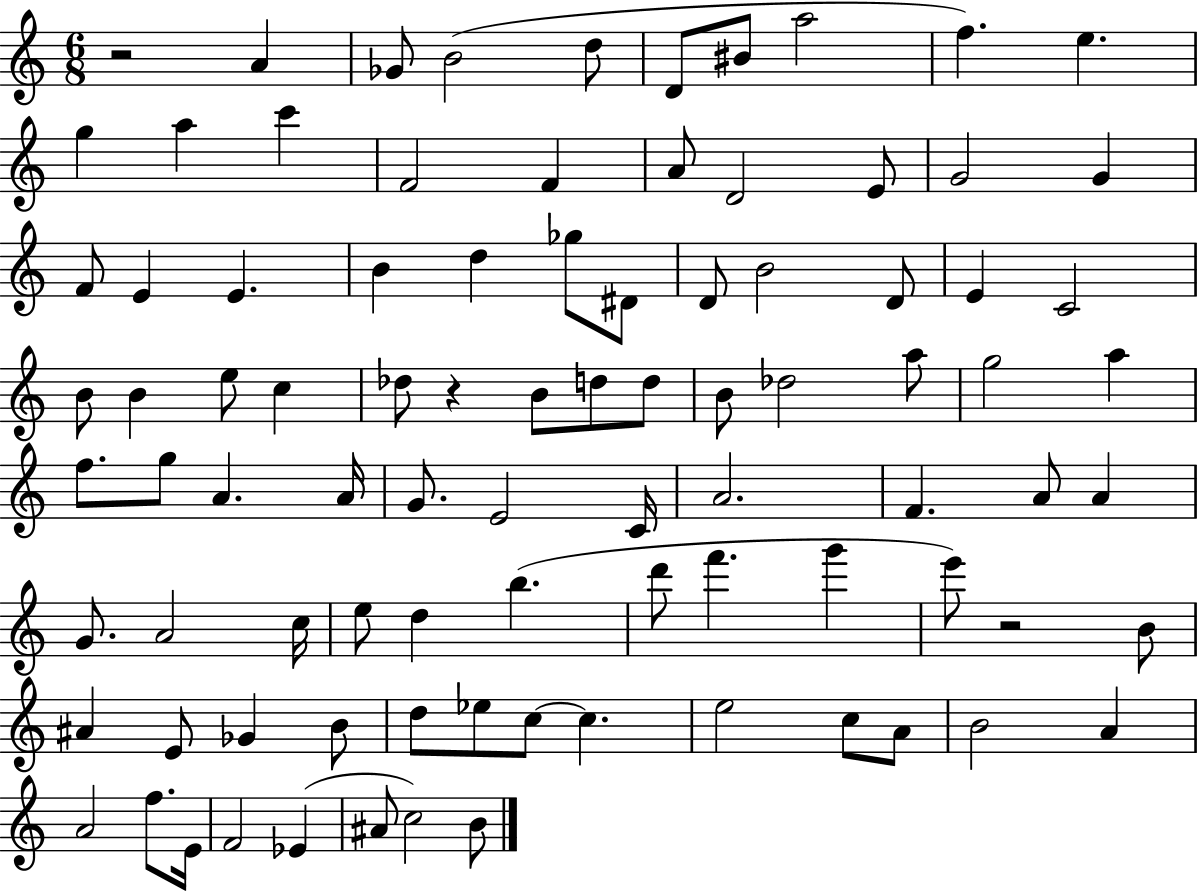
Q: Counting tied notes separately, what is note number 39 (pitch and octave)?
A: D5